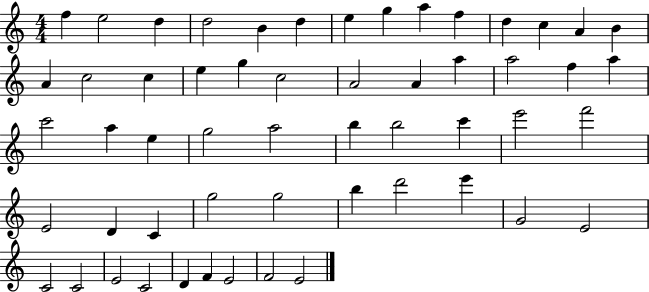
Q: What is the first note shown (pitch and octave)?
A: F5